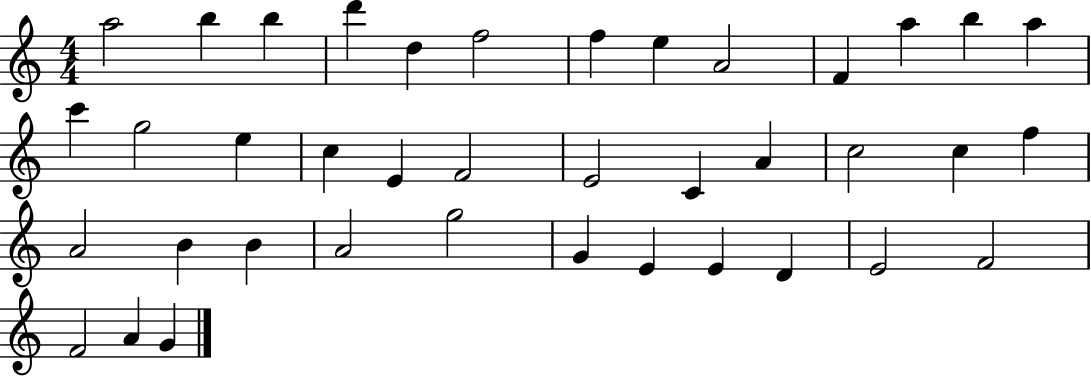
X:1
T:
M:4/4
L:1/8
K:C
a4 b2 b2 | d'2 d2 f4 | f2 e2 A4 | F2 a2 b2 a2 |
c'2 g4 e2 | c2 E2 F4 | E4 C2 A2 | c4 c2 f2 |
A4 B2 B2 | A4 g4 | G2 E2 E2 D2 | E4 F4 |
F4 A2 G2 |]